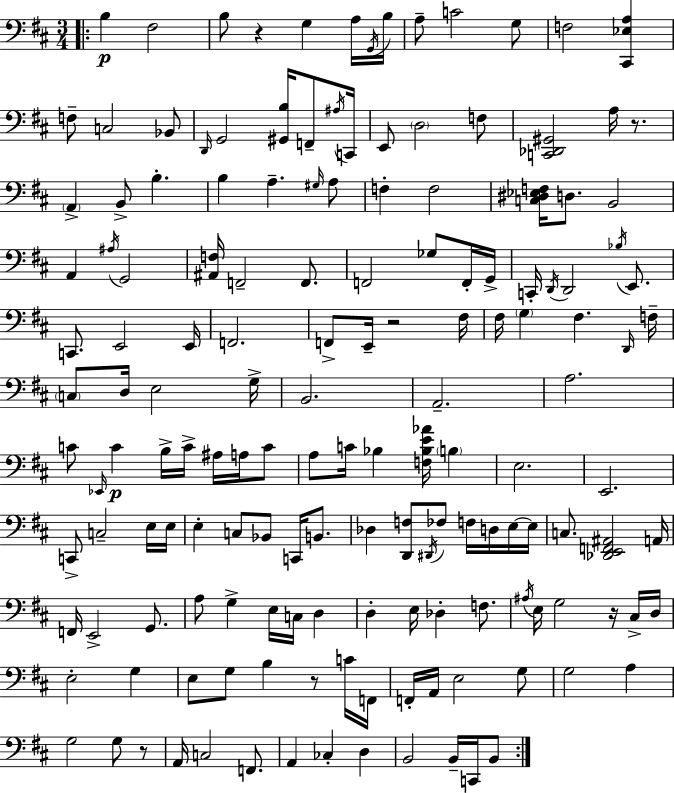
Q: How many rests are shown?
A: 6